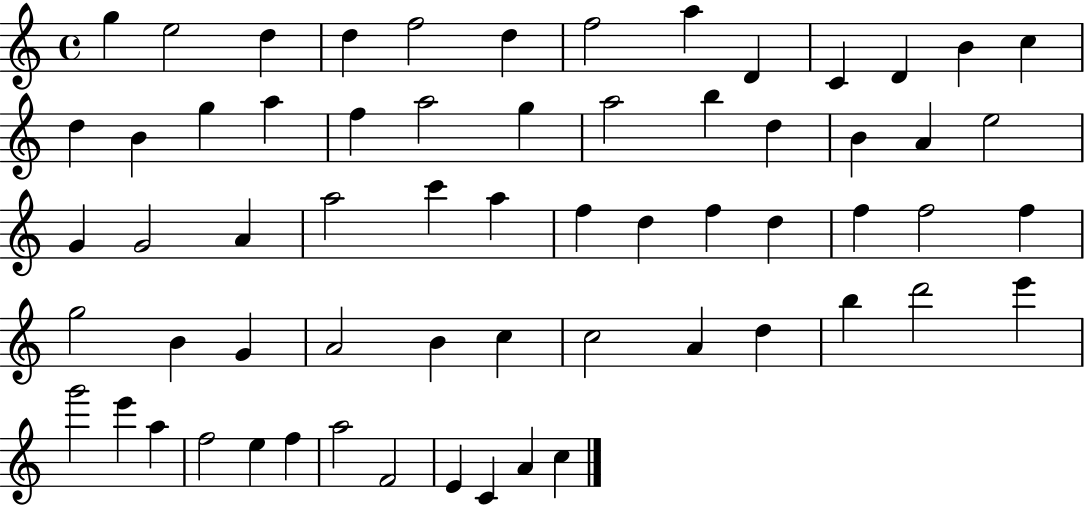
G5/q E5/h D5/q D5/q F5/h D5/q F5/h A5/q D4/q C4/q D4/q B4/q C5/q D5/q B4/q G5/q A5/q F5/q A5/h G5/q A5/h B5/q D5/q B4/q A4/q E5/h G4/q G4/h A4/q A5/h C6/q A5/q F5/q D5/q F5/q D5/q F5/q F5/h F5/q G5/h B4/q G4/q A4/h B4/q C5/q C5/h A4/q D5/q B5/q D6/h E6/q G6/h E6/q A5/q F5/h E5/q F5/q A5/h F4/h E4/q C4/q A4/q C5/q